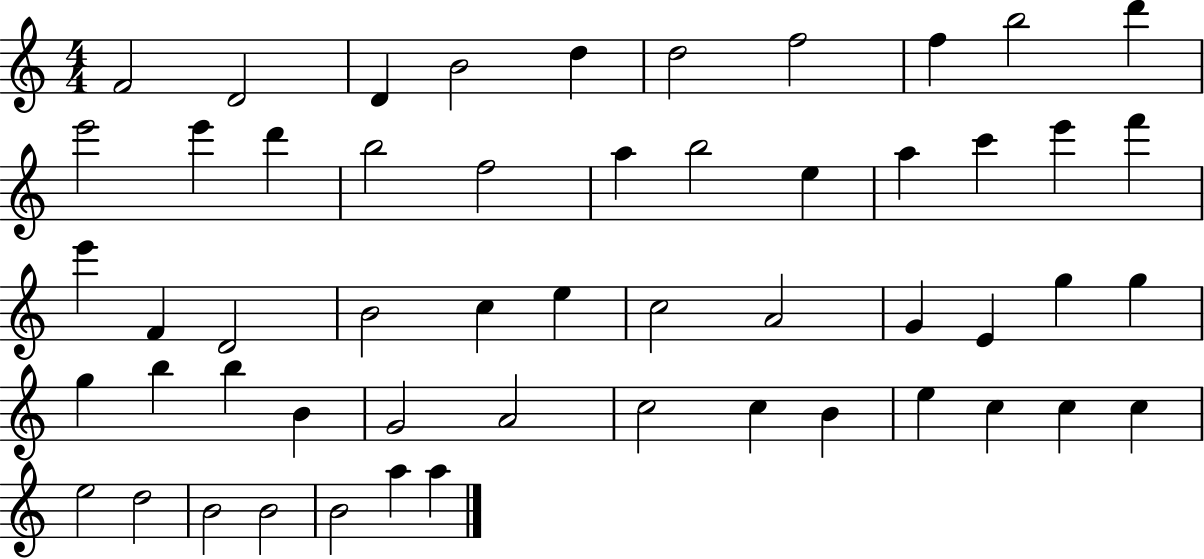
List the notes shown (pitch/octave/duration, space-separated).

F4/h D4/h D4/q B4/h D5/q D5/h F5/h F5/q B5/h D6/q E6/h E6/q D6/q B5/h F5/h A5/q B5/h E5/q A5/q C6/q E6/q F6/q E6/q F4/q D4/h B4/h C5/q E5/q C5/h A4/h G4/q E4/q G5/q G5/q G5/q B5/q B5/q B4/q G4/h A4/h C5/h C5/q B4/q E5/q C5/q C5/q C5/q E5/h D5/h B4/h B4/h B4/h A5/q A5/q